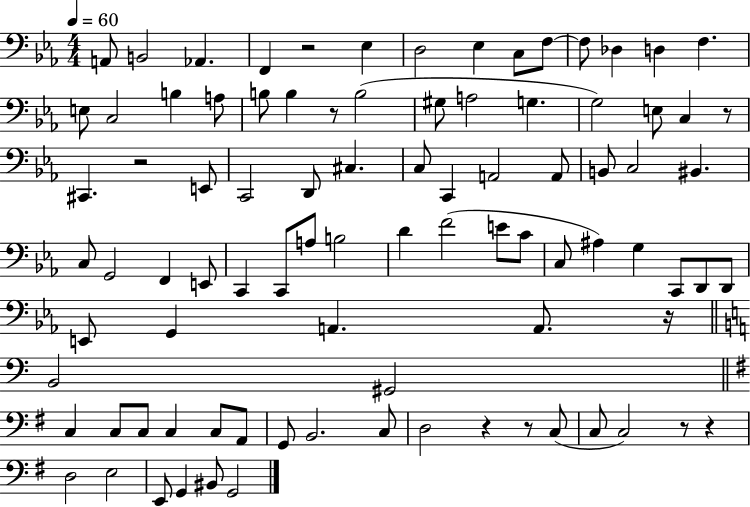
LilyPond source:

{
  \clef bass
  \numericTimeSignature
  \time 4/4
  \key ees \major
  \tempo 4 = 60
  a,8 b,2 aes,4. | f,4 r2 ees4 | d2 ees4 c8 f8~ | f8 des4 d4 f4. | \break e8 c2 b4 a8 | b8 b4 r8 b2( | gis8 a2 g4. | g2) e8 c4 r8 | \break cis,4. r2 e,8 | c,2 d,8 cis4. | c8 c,4 a,2 a,8 | b,8 c2 bis,4. | \break c8 g,2 f,4 e,8 | c,4 c,8 a8 b2 | d'4 f'2( e'8 c'8 | c8 ais4) g4 c,8 d,8 d,8 | \break e,8 g,4 a,4. a,8. r16 | \bar "||" \break \key c \major b,2 gis,2 | \bar "||" \break \key e \minor c4 c8 c8 c4 c8 a,8 | g,8 b,2. c8 | d2 r4 r8 c8( | c8 c2) r8 r4 | \break d2 e2 | e,8 g,4 bis,8 g,2 | \bar "|."
}